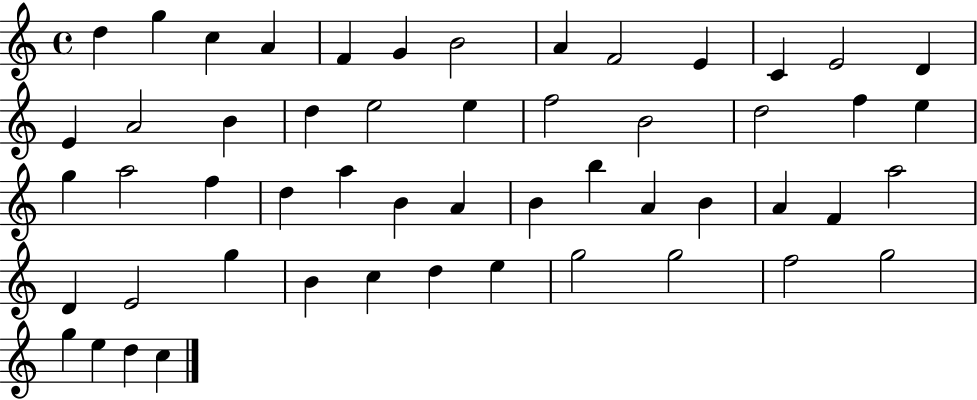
X:1
T:
M:C
L:1/8
K:C
d2 g2 c2 A2 | F2 G2 B4 | A2 F4 E2 | C2 E4 D2 |
E2 A4 B2 | d2 e4 e2 | f4 B4 | d4 f2 e2 |
g2 a4 f2 | d2 a2 B2 A2 | B2 b2 A2 B2 | A2 F2 a4 |
D2 E4 g2 | B2 c2 d2 e2 | g4 g4 | f4 g4 |
g2 e2 d2 c2 |]